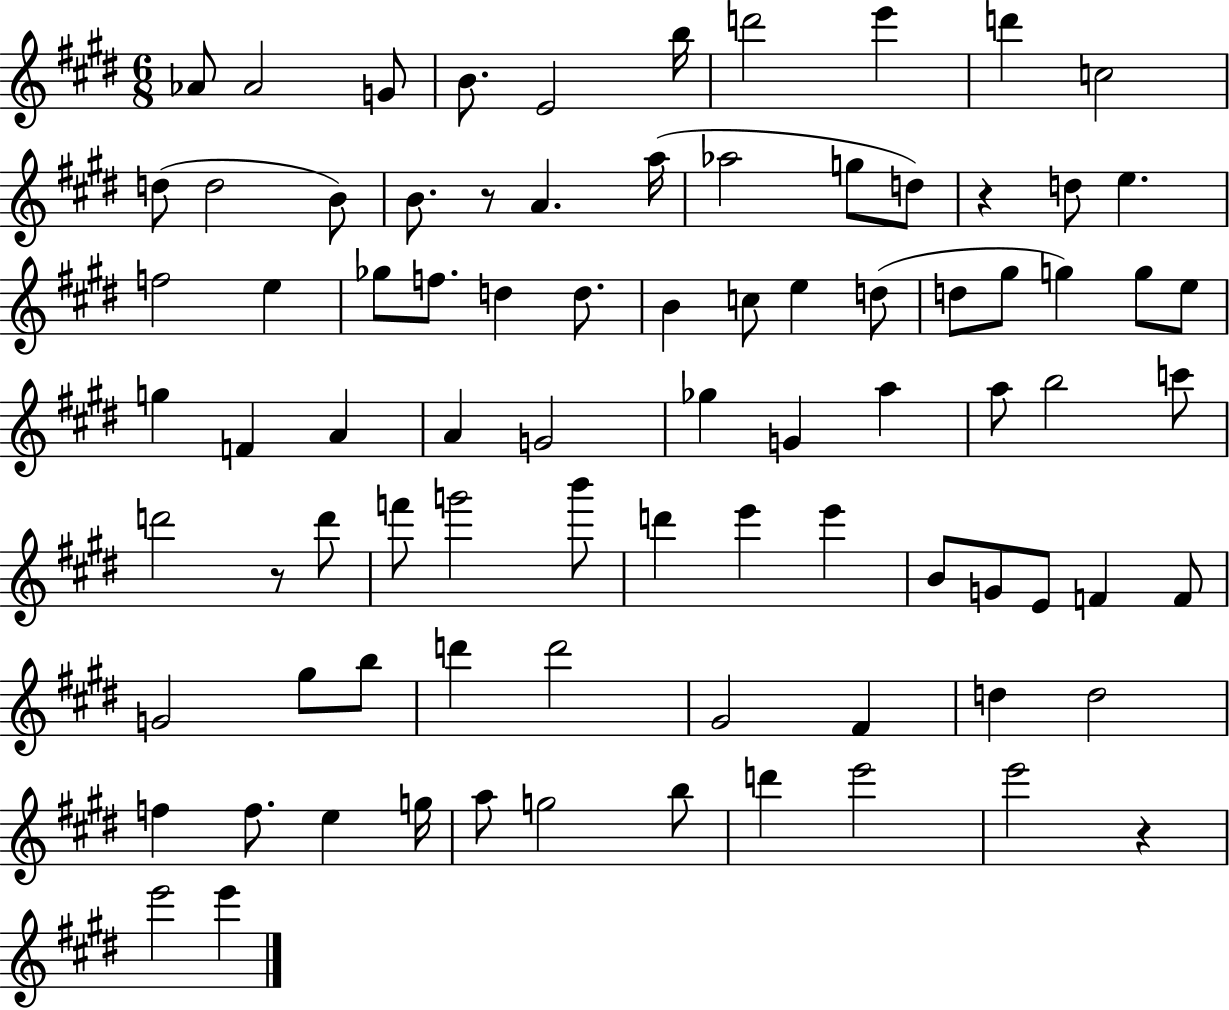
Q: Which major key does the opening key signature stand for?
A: E major